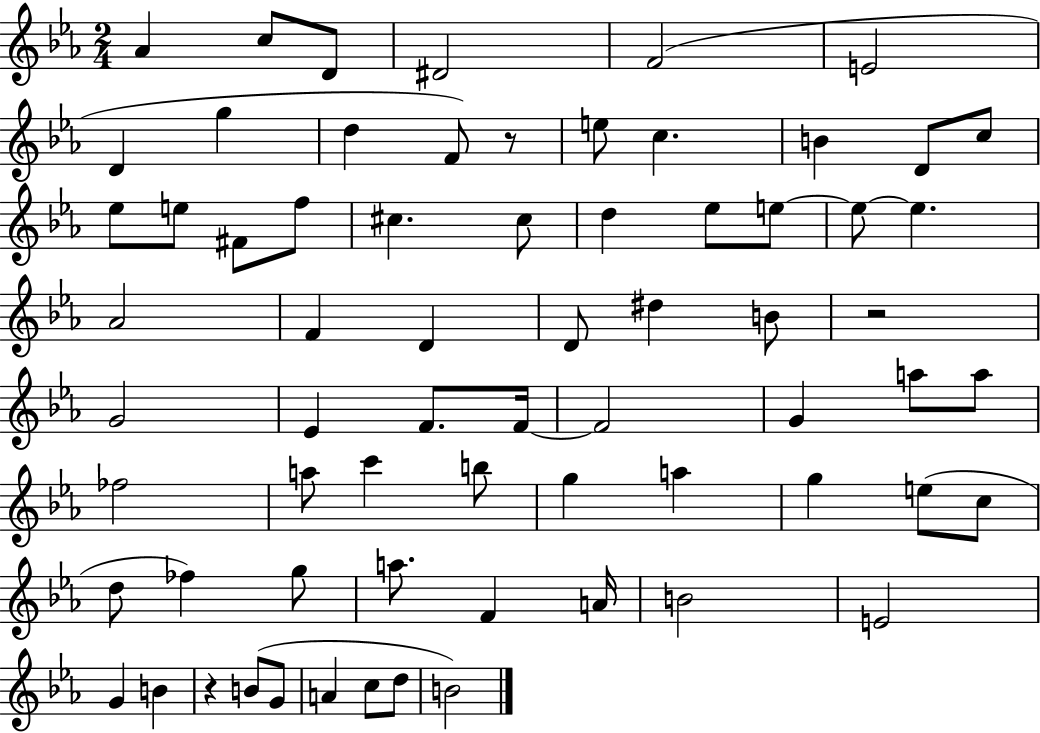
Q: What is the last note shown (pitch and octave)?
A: B4